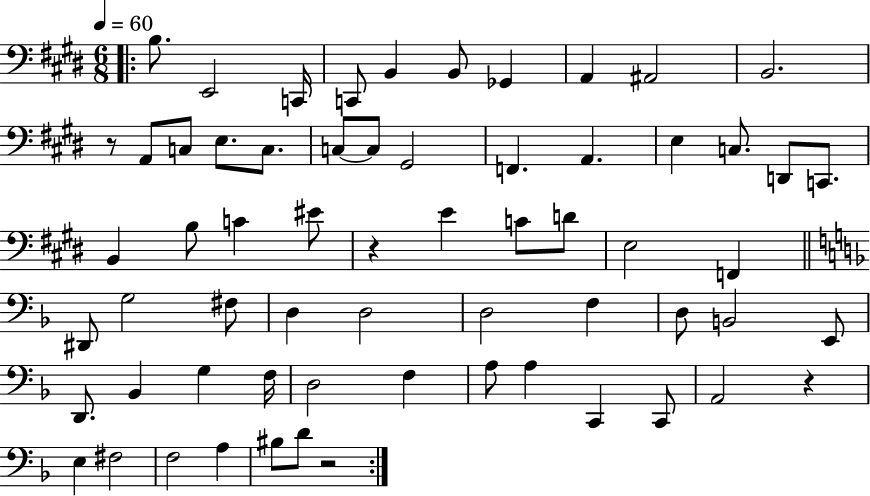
X:1
T:
M:6/8
L:1/8
Q:1/4=60
K:E clef=bass
|: B,3/2 E,,4 =C,,/2 | =C,, B,,2 B,, _G,,2 | A,,2 ^A,,4 | B,,6 |
z A,, =C, E,3/2 =C,3/2 | =C,- =C, G,,4 | =F,,3 A,,3 | E,2 =C,3/2 =D,, =C,,3/2 |
B,,2 B, =C2 ^E | z2 E2 =C =D | E,4 =F,,2 ||
K:F clef=bass
^D,, G,4 ^F, | D,2 D,4 | D,4 F,2 | D, =B,,4 E,, |
D,,3/2 B,,2 G,2 F,/2 | D,4 F,2 | A, A,2 C,,2 C,, | A,,4 z2 |
E,2 ^F,4 | F,4 A,2 | ^B, D z4 :|